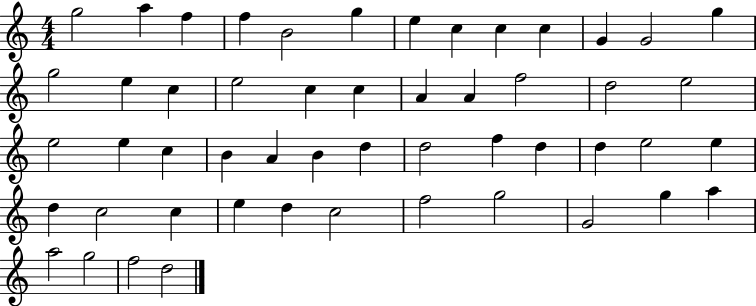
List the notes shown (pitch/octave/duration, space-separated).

G5/h A5/q F5/q F5/q B4/h G5/q E5/q C5/q C5/q C5/q G4/q G4/h G5/q G5/h E5/q C5/q E5/h C5/q C5/q A4/q A4/q F5/h D5/h E5/h E5/h E5/q C5/q B4/q A4/q B4/q D5/q D5/h F5/q D5/q D5/q E5/h E5/q D5/q C5/h C5/q E5/q D5/q C5/h F5/h G5/h G4/h G5/q A5/q A5/h G5/h F5/h D5/h